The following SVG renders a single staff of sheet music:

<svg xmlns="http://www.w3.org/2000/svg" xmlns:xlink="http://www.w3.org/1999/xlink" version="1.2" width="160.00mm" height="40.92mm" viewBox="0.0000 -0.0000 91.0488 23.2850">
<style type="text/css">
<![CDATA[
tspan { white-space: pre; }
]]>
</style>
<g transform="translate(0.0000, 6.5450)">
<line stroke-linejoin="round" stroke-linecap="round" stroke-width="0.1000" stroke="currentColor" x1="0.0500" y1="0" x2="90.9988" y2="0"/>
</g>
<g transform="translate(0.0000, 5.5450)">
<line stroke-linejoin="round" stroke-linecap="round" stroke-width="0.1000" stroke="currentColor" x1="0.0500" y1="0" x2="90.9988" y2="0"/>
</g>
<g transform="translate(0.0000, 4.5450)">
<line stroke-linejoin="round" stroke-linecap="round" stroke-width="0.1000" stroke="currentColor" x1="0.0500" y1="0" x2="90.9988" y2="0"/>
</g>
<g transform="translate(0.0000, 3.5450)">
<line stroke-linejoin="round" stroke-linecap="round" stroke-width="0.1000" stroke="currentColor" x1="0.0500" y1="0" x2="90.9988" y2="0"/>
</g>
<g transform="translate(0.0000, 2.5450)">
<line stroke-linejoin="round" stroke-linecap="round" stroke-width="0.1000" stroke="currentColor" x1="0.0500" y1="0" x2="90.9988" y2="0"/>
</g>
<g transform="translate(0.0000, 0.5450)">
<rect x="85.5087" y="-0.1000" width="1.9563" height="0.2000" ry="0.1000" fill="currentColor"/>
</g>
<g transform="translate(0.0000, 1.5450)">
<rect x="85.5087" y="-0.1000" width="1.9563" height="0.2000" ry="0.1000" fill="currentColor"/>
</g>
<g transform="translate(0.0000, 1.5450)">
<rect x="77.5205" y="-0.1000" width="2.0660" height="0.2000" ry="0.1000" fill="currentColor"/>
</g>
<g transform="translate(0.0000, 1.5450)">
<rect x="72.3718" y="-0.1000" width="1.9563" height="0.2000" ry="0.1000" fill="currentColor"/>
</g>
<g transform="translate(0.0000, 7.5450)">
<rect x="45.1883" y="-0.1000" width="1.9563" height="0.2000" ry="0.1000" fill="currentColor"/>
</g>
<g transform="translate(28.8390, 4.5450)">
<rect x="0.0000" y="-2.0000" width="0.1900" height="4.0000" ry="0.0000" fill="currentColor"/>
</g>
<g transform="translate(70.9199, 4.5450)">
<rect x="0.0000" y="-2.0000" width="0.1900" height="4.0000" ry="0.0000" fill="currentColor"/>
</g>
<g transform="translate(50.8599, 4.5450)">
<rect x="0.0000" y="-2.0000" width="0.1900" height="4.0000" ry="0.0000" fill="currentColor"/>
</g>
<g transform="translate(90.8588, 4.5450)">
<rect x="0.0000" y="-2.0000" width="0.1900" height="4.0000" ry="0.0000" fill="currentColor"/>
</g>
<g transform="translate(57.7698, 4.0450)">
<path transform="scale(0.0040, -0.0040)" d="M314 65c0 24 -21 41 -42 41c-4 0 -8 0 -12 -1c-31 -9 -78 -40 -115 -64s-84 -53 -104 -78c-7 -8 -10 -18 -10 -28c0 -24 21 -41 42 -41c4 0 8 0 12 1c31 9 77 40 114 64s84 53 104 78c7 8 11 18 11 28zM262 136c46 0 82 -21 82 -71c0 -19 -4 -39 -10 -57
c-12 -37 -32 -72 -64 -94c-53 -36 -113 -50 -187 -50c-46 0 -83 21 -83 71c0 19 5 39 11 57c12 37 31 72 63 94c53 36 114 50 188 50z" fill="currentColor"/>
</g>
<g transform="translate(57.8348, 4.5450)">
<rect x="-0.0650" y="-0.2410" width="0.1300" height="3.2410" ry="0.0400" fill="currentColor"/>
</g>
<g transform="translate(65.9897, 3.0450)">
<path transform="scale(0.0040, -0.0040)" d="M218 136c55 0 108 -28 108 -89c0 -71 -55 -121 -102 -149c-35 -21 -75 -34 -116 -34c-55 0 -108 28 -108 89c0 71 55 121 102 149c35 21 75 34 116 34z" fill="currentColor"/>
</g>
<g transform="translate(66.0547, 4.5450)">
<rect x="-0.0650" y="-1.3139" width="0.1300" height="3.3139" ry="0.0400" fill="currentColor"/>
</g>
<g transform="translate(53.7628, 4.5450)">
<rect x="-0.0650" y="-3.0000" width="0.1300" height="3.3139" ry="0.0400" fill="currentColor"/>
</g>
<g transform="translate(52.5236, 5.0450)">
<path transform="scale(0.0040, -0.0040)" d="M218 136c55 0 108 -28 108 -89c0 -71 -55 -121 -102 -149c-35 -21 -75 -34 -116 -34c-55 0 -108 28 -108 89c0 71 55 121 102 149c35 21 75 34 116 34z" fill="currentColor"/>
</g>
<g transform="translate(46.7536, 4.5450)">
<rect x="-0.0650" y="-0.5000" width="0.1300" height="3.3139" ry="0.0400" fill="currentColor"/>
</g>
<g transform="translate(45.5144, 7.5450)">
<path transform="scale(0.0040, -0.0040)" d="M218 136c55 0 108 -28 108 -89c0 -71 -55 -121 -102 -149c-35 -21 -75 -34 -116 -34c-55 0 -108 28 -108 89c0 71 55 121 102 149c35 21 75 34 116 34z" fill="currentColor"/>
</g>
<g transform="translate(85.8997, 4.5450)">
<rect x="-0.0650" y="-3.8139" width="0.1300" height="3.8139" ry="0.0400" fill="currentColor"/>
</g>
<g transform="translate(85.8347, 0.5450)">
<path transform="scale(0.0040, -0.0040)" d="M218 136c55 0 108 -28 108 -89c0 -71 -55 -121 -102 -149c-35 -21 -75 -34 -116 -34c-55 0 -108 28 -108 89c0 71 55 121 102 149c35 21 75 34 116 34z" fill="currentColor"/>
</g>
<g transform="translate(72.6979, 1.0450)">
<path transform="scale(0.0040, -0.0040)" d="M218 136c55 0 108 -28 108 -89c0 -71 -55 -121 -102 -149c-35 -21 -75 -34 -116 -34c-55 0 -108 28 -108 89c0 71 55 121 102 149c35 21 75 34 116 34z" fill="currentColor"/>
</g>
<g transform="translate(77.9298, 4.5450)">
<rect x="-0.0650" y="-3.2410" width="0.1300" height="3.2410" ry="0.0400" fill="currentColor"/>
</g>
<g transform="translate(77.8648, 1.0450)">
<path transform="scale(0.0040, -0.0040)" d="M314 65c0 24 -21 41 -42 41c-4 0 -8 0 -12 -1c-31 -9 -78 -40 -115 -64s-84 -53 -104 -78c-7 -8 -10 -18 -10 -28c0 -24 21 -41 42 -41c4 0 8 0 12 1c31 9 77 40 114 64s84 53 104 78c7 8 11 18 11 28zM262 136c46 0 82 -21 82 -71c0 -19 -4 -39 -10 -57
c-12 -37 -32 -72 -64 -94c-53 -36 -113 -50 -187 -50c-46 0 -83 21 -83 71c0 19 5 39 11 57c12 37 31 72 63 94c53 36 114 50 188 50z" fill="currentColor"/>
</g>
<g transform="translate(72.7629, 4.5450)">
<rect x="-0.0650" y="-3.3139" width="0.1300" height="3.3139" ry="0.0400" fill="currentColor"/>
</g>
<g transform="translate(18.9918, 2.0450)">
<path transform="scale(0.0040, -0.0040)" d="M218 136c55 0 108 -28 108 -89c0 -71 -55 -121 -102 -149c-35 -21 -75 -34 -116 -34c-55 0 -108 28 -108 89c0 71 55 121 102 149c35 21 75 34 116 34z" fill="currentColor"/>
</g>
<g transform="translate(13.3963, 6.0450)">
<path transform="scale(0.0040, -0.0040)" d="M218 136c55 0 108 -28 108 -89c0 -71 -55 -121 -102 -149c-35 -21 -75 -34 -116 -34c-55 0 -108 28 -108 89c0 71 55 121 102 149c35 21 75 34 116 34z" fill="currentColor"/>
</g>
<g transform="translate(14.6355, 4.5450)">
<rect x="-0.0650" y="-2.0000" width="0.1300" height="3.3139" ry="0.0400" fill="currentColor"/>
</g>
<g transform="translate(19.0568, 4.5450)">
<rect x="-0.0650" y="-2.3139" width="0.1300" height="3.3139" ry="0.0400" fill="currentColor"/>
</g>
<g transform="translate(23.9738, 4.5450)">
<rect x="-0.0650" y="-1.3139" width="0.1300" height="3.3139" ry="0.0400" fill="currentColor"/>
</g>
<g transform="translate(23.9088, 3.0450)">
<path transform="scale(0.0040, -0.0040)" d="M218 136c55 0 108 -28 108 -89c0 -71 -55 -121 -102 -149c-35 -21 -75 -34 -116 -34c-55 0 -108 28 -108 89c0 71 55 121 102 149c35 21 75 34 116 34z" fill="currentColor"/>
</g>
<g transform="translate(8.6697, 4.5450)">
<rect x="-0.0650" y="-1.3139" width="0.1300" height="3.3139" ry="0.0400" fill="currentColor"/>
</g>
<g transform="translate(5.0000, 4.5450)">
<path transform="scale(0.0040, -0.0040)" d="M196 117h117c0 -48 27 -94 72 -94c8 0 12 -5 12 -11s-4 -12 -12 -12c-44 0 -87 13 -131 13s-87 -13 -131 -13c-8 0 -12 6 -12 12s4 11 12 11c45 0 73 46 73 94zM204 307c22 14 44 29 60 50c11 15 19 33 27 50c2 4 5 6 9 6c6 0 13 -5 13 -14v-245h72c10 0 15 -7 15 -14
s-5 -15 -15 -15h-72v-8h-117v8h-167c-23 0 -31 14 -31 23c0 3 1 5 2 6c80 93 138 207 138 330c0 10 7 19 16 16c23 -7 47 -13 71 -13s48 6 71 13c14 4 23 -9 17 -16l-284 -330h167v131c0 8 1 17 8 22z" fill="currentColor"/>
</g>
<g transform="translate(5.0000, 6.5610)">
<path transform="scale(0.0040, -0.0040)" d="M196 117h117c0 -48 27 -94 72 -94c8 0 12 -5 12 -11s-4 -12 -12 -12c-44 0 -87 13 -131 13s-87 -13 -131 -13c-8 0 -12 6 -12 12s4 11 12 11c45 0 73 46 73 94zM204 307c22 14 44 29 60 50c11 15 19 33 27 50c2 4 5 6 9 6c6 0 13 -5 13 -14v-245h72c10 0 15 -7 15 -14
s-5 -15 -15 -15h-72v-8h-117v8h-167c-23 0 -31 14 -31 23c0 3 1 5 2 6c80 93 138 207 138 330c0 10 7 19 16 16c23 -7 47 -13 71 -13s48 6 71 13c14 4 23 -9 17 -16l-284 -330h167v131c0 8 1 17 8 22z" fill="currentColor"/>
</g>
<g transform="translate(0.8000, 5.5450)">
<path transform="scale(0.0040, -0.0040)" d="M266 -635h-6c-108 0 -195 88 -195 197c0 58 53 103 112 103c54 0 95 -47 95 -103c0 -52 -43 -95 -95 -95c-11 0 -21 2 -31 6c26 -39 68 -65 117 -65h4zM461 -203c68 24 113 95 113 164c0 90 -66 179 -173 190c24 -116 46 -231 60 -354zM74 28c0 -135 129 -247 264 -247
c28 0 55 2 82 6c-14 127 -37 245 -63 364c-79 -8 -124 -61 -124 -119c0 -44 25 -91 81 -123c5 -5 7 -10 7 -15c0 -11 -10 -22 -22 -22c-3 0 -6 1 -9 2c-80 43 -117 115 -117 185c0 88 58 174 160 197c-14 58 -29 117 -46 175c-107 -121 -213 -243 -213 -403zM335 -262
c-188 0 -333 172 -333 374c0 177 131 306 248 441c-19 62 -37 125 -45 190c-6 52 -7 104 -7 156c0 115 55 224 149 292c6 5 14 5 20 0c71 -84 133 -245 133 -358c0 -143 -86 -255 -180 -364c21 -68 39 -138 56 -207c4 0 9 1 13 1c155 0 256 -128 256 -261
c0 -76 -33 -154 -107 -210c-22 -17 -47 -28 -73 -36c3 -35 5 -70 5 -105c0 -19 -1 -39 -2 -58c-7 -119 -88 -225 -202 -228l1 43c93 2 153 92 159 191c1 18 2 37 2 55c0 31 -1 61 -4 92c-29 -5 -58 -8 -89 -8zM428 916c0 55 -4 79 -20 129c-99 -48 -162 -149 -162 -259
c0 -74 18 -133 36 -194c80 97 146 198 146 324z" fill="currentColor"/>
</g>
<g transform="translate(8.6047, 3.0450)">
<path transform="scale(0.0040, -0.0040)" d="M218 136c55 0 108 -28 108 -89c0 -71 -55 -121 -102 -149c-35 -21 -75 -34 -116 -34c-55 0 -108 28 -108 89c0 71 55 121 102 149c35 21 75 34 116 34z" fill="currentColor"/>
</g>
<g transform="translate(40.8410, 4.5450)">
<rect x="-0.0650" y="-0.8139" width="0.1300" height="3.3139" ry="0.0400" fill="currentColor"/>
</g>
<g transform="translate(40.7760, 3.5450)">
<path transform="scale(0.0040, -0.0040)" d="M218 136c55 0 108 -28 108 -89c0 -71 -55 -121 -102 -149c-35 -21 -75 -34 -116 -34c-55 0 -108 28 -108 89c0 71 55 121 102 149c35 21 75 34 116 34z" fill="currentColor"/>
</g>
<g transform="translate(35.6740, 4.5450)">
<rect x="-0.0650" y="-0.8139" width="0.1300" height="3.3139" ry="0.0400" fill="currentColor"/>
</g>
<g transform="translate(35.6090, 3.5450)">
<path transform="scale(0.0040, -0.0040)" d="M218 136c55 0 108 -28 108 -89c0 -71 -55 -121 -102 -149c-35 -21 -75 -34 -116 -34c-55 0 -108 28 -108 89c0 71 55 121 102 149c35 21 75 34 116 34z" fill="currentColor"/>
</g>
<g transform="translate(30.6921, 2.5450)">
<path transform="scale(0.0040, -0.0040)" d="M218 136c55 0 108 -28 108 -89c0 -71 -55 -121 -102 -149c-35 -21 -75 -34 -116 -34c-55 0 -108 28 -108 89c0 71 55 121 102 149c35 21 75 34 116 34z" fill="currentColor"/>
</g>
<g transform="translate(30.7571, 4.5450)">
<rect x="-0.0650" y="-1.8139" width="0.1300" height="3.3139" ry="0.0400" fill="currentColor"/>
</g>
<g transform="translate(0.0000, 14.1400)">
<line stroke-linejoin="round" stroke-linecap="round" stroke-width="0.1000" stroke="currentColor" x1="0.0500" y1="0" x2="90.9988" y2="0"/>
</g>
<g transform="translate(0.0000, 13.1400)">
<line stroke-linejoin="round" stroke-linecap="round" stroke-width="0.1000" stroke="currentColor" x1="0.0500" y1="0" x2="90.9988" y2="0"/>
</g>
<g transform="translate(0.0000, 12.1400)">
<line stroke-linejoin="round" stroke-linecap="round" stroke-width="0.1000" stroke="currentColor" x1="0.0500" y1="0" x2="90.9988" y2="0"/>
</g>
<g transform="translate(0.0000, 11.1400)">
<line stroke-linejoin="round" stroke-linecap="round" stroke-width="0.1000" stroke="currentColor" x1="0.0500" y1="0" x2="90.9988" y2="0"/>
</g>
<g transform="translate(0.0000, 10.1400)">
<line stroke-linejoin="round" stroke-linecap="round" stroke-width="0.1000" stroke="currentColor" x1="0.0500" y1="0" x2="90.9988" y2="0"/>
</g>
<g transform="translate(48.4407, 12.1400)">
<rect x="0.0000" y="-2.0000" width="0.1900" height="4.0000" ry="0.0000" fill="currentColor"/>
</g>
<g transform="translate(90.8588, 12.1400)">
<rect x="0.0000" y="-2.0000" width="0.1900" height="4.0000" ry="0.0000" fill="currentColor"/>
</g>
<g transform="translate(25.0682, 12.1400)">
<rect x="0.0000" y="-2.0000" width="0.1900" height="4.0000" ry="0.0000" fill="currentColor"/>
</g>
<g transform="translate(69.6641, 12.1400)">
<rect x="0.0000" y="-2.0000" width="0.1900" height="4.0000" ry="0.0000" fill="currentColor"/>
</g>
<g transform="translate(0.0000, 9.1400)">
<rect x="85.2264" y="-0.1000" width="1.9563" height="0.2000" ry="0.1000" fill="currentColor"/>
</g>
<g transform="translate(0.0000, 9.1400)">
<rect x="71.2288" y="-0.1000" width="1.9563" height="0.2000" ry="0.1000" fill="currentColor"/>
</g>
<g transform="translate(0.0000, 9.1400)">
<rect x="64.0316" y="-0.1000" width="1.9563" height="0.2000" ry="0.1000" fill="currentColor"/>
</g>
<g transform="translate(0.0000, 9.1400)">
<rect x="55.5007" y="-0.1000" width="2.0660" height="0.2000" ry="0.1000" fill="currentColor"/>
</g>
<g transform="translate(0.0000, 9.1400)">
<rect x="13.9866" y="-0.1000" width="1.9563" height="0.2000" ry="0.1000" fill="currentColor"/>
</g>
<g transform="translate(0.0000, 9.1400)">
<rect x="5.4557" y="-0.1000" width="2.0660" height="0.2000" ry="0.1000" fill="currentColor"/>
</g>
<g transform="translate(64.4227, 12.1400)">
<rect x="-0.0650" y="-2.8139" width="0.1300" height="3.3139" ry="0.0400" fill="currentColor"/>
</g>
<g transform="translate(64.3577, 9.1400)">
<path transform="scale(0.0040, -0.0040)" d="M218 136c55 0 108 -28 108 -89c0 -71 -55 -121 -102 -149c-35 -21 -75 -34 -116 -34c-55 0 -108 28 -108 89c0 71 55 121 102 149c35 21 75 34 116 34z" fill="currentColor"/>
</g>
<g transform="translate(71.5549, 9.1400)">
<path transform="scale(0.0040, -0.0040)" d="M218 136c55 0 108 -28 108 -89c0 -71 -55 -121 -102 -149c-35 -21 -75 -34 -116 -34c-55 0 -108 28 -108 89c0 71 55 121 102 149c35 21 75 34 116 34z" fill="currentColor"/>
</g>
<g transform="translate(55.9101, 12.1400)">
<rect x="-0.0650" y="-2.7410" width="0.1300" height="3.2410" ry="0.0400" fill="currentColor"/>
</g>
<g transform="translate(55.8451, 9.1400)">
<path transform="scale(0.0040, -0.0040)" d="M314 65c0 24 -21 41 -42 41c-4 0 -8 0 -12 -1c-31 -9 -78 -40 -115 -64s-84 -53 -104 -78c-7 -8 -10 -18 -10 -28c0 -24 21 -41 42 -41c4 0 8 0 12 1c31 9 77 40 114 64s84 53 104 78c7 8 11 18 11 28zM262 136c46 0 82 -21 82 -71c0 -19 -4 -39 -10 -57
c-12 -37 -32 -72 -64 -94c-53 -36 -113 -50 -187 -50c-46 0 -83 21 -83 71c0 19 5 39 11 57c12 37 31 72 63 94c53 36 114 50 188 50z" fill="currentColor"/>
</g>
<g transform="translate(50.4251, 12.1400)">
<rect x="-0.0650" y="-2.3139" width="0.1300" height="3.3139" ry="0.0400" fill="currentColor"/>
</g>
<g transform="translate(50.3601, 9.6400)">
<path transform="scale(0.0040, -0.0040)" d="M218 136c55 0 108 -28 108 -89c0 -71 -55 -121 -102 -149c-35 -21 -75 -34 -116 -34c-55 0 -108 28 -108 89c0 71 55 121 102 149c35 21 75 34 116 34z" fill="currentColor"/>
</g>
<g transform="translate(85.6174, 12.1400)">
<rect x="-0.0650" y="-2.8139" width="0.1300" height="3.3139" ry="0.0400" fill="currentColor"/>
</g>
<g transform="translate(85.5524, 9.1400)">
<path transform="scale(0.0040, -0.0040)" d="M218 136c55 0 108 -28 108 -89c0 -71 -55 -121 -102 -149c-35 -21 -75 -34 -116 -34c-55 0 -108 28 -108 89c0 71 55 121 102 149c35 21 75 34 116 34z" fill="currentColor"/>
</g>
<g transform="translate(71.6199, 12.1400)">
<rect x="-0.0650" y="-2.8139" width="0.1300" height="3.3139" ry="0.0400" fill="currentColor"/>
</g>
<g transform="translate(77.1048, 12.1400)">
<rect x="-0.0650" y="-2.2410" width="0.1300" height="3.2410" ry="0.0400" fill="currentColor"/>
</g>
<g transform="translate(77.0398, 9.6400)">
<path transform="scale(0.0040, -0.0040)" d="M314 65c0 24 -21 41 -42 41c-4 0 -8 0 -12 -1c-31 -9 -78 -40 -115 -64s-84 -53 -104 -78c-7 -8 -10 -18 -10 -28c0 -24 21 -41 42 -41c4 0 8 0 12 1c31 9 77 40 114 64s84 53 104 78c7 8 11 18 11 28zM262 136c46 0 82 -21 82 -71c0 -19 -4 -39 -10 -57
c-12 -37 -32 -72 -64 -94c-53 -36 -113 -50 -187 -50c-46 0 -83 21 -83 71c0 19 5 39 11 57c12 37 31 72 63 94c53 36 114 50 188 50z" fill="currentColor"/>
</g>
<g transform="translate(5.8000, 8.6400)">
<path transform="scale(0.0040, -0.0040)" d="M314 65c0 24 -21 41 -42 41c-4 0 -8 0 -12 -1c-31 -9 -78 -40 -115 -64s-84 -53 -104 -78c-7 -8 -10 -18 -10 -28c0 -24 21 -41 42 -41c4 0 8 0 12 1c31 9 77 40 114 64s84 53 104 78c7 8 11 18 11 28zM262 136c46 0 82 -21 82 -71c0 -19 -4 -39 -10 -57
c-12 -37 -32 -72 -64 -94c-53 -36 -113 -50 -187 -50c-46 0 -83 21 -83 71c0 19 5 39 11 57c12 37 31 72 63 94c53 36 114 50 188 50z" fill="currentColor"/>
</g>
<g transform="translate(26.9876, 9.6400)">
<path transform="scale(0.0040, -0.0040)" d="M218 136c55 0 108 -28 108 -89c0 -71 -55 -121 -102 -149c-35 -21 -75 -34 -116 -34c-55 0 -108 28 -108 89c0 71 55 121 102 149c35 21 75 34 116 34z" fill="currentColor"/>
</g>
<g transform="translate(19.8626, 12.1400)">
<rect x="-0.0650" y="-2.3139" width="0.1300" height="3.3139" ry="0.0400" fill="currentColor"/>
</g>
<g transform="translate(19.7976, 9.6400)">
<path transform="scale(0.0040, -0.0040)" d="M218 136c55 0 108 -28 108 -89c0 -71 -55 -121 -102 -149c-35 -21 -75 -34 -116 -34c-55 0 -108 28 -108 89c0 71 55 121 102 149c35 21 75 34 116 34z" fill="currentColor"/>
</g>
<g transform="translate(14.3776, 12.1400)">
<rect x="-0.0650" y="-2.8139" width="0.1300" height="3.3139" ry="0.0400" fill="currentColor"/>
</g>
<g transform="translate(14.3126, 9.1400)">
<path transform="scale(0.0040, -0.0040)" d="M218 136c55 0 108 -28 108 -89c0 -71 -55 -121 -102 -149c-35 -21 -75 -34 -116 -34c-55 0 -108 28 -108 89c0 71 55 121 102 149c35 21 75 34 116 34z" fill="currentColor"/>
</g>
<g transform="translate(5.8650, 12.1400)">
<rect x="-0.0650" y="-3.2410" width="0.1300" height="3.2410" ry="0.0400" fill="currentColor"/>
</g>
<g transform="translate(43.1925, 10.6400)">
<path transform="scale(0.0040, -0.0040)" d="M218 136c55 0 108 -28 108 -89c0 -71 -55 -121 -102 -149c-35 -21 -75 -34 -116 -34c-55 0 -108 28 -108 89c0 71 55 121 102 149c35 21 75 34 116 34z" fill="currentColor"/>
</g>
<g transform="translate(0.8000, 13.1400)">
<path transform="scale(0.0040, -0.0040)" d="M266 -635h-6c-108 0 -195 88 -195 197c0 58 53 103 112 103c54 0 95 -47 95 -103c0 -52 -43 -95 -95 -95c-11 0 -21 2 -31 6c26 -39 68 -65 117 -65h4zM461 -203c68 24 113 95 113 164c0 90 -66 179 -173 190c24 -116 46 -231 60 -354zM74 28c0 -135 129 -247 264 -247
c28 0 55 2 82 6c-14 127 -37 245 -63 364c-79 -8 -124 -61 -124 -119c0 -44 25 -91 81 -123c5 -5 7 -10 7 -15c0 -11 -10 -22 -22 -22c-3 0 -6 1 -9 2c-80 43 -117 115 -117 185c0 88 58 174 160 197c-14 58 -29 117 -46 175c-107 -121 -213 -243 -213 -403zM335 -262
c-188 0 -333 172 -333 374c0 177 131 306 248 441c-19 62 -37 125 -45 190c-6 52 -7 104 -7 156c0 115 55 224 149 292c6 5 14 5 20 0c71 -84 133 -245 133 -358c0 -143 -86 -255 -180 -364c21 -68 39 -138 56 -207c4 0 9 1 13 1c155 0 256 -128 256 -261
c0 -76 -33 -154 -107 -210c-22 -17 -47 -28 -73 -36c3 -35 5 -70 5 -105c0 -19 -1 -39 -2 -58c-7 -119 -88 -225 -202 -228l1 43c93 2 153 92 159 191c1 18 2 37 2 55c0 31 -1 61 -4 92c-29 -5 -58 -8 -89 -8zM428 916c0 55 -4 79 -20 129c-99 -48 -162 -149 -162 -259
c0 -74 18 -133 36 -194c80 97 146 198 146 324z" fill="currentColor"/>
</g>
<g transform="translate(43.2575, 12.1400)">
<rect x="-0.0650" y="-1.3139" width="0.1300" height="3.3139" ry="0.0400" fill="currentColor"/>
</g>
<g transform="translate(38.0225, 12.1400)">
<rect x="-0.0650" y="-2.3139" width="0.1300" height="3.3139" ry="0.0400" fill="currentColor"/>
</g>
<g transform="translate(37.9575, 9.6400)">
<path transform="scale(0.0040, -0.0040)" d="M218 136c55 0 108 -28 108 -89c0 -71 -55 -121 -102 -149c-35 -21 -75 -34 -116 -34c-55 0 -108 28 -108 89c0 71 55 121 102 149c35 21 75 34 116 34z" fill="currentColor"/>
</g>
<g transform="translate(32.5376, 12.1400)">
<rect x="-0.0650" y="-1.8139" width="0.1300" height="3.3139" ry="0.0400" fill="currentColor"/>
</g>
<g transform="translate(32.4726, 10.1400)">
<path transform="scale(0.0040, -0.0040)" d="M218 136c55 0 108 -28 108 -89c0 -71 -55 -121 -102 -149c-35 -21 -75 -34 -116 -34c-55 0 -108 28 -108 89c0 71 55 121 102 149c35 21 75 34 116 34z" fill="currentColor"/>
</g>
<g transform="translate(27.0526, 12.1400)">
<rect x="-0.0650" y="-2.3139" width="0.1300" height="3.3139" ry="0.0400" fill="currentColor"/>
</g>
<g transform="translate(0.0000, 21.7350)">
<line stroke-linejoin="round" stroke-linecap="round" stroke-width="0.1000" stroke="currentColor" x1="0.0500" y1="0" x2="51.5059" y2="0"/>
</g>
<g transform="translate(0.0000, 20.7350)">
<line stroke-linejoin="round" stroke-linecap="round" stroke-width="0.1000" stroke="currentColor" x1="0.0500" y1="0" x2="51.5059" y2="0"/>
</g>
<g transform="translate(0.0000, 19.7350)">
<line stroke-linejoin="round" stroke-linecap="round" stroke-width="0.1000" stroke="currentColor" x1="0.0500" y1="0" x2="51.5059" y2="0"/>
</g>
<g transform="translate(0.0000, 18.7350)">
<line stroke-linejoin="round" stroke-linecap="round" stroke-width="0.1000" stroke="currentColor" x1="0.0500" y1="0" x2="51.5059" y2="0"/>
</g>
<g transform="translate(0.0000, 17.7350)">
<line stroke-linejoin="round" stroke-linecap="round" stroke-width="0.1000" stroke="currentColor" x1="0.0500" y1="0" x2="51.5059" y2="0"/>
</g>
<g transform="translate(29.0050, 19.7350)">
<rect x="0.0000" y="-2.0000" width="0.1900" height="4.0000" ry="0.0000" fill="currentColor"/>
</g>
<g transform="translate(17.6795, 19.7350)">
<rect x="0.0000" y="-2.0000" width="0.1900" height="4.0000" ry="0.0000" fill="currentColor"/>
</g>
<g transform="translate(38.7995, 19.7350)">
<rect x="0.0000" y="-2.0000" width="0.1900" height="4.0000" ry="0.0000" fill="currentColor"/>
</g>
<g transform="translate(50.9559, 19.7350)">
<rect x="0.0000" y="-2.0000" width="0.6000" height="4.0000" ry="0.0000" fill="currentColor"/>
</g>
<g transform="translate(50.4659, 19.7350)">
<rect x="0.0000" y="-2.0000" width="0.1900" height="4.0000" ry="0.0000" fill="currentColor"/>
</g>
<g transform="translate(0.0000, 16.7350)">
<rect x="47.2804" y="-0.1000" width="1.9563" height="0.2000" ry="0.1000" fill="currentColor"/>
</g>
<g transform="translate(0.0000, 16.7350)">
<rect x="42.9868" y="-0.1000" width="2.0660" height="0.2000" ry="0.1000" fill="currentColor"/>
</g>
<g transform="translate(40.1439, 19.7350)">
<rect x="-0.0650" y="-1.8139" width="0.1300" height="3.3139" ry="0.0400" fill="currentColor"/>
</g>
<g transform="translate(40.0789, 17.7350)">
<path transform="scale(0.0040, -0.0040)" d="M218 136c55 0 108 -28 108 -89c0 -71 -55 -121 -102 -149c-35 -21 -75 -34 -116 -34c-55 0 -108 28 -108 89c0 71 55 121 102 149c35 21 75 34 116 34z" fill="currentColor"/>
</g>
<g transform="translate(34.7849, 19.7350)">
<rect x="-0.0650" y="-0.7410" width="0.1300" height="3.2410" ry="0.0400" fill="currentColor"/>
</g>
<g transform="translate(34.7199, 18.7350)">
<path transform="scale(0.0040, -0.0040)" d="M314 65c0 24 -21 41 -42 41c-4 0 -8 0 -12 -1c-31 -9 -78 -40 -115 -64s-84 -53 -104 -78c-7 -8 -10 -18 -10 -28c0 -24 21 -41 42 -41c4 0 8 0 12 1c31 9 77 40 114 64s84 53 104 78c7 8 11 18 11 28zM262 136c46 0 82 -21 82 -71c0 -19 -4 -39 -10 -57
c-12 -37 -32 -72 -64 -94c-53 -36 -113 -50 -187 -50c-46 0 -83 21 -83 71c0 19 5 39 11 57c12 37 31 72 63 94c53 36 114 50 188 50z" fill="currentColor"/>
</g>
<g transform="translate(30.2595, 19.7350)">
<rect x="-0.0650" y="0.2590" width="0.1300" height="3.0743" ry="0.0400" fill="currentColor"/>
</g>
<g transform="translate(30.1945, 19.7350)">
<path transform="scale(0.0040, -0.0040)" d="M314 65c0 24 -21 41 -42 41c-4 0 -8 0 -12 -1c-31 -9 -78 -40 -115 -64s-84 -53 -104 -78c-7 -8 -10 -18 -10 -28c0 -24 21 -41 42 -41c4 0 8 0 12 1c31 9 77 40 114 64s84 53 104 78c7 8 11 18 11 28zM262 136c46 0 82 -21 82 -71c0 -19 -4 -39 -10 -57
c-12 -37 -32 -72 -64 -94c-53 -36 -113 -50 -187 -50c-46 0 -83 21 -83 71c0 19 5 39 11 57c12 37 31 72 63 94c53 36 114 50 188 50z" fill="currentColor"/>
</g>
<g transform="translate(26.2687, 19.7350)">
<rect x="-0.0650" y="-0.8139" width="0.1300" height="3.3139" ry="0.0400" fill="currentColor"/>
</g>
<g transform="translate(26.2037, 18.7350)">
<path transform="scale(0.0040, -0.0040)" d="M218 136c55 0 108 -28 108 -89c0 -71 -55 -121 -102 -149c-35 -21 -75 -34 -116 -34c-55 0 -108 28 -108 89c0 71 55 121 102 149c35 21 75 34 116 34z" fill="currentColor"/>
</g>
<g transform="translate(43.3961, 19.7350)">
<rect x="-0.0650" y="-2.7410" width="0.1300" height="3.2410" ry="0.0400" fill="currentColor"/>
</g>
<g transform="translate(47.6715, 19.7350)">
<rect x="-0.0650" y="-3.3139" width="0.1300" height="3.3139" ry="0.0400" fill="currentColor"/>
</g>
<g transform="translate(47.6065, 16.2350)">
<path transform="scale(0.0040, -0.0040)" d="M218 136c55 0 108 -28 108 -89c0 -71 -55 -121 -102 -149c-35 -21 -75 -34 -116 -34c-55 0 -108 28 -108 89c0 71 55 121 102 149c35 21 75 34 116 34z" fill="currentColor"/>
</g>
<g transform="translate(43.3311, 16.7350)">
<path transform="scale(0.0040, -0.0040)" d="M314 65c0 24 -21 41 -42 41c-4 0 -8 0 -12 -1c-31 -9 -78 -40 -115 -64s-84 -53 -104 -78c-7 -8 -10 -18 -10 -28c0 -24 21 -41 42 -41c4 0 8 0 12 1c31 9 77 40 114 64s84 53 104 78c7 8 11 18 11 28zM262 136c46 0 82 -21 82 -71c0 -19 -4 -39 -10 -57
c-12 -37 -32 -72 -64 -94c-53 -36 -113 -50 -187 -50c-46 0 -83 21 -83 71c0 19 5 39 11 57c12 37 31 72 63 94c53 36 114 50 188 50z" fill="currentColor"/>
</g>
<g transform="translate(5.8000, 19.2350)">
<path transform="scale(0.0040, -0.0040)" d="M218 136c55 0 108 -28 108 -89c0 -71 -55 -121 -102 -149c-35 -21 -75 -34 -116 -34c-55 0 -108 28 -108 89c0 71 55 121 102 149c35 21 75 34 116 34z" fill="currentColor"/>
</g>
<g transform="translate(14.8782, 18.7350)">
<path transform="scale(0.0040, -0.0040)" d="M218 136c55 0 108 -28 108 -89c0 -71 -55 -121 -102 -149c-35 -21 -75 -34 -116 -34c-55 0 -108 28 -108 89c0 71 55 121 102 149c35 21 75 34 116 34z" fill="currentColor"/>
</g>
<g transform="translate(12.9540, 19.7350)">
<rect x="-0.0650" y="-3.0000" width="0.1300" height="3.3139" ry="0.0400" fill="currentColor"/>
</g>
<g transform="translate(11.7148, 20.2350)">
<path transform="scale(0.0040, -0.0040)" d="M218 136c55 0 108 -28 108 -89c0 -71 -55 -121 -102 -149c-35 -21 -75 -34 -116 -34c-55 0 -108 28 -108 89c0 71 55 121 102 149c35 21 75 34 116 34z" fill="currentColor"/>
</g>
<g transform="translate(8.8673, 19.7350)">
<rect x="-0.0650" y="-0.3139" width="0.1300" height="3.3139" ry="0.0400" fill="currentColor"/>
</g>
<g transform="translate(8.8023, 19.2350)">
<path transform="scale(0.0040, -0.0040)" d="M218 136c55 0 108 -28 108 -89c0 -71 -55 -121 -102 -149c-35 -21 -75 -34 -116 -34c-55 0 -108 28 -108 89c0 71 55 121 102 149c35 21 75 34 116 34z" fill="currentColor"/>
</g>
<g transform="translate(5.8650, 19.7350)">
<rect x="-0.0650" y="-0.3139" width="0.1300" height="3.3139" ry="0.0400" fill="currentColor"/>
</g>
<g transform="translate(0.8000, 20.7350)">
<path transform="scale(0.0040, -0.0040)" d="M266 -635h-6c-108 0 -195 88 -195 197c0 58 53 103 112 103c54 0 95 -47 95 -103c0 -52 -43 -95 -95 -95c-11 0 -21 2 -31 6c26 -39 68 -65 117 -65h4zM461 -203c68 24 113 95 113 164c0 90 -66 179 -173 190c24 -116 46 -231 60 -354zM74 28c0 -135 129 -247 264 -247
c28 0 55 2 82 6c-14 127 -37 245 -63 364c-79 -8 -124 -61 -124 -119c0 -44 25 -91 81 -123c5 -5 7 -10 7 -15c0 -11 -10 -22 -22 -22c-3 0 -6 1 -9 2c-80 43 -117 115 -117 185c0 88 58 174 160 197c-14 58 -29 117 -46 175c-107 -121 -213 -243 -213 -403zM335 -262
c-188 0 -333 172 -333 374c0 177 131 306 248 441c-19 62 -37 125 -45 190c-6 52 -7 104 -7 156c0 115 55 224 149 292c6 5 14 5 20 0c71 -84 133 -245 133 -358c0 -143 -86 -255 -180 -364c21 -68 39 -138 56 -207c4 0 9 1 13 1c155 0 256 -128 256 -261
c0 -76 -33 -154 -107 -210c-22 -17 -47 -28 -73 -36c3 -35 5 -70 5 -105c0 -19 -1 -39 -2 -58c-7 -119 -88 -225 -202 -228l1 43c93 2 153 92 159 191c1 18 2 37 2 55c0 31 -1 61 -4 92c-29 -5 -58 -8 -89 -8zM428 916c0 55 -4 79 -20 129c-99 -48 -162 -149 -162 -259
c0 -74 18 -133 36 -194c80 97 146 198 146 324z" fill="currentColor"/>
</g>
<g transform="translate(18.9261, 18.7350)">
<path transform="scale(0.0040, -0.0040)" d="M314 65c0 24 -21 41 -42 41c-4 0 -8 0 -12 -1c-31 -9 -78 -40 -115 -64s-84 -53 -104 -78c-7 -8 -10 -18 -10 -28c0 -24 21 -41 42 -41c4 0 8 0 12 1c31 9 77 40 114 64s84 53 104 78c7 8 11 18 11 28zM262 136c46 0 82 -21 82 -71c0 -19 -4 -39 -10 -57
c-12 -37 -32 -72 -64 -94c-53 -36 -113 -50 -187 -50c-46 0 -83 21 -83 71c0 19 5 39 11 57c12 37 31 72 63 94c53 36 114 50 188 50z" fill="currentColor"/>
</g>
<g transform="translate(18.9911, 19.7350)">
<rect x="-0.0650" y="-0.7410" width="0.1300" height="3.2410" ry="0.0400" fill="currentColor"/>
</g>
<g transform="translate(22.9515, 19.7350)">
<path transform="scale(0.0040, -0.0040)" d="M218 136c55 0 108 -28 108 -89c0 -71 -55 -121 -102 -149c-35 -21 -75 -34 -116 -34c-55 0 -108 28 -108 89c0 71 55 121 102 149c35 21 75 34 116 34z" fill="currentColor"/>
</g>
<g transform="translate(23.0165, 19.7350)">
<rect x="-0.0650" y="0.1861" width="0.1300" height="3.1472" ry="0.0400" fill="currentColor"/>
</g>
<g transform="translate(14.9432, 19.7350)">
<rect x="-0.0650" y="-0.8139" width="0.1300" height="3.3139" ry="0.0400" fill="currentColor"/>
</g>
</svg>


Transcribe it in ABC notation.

X:1
T:
M:4/4
L:1/8
K:C
e2 F2 g2 e2 | f2 d2 d2 C2 | A2 c4 e2 | b2 b4 c'2 |
b4 a2 g2 | g2 f2 g2 e2 | g2 a4 a2 | a2 g4 a2 |
c2 c2 A2 d2 | d4 B2 d2 | B4 d4 | f2 a4 b2 |]